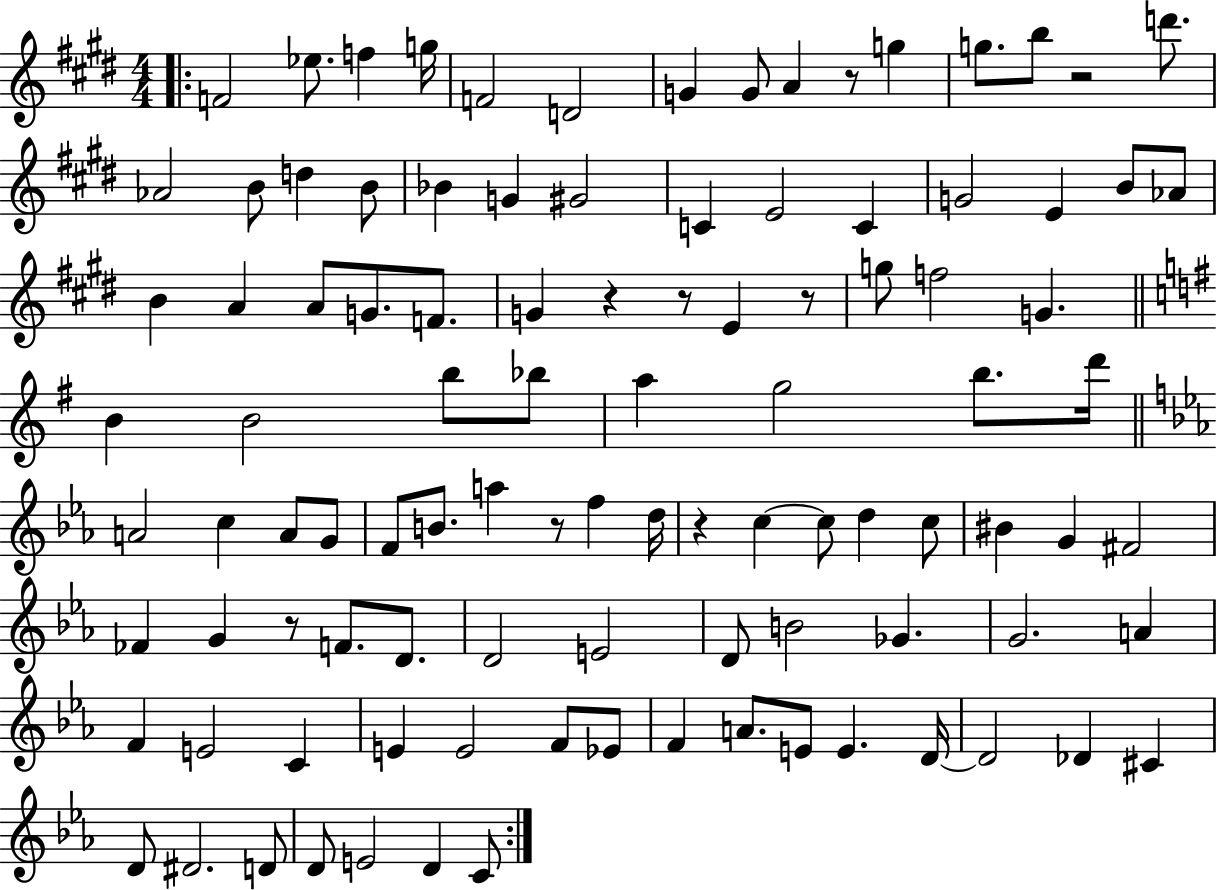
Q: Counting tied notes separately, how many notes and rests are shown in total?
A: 102